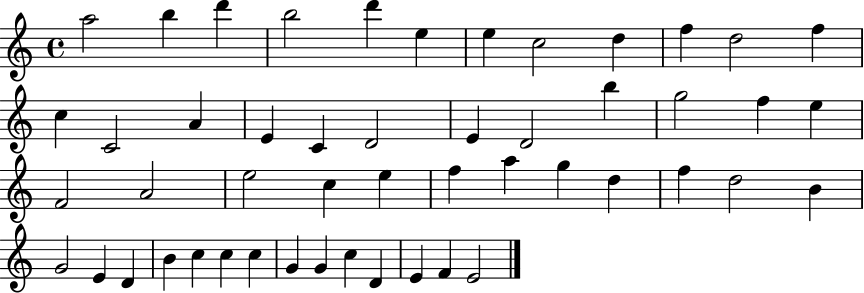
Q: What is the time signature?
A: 4/4